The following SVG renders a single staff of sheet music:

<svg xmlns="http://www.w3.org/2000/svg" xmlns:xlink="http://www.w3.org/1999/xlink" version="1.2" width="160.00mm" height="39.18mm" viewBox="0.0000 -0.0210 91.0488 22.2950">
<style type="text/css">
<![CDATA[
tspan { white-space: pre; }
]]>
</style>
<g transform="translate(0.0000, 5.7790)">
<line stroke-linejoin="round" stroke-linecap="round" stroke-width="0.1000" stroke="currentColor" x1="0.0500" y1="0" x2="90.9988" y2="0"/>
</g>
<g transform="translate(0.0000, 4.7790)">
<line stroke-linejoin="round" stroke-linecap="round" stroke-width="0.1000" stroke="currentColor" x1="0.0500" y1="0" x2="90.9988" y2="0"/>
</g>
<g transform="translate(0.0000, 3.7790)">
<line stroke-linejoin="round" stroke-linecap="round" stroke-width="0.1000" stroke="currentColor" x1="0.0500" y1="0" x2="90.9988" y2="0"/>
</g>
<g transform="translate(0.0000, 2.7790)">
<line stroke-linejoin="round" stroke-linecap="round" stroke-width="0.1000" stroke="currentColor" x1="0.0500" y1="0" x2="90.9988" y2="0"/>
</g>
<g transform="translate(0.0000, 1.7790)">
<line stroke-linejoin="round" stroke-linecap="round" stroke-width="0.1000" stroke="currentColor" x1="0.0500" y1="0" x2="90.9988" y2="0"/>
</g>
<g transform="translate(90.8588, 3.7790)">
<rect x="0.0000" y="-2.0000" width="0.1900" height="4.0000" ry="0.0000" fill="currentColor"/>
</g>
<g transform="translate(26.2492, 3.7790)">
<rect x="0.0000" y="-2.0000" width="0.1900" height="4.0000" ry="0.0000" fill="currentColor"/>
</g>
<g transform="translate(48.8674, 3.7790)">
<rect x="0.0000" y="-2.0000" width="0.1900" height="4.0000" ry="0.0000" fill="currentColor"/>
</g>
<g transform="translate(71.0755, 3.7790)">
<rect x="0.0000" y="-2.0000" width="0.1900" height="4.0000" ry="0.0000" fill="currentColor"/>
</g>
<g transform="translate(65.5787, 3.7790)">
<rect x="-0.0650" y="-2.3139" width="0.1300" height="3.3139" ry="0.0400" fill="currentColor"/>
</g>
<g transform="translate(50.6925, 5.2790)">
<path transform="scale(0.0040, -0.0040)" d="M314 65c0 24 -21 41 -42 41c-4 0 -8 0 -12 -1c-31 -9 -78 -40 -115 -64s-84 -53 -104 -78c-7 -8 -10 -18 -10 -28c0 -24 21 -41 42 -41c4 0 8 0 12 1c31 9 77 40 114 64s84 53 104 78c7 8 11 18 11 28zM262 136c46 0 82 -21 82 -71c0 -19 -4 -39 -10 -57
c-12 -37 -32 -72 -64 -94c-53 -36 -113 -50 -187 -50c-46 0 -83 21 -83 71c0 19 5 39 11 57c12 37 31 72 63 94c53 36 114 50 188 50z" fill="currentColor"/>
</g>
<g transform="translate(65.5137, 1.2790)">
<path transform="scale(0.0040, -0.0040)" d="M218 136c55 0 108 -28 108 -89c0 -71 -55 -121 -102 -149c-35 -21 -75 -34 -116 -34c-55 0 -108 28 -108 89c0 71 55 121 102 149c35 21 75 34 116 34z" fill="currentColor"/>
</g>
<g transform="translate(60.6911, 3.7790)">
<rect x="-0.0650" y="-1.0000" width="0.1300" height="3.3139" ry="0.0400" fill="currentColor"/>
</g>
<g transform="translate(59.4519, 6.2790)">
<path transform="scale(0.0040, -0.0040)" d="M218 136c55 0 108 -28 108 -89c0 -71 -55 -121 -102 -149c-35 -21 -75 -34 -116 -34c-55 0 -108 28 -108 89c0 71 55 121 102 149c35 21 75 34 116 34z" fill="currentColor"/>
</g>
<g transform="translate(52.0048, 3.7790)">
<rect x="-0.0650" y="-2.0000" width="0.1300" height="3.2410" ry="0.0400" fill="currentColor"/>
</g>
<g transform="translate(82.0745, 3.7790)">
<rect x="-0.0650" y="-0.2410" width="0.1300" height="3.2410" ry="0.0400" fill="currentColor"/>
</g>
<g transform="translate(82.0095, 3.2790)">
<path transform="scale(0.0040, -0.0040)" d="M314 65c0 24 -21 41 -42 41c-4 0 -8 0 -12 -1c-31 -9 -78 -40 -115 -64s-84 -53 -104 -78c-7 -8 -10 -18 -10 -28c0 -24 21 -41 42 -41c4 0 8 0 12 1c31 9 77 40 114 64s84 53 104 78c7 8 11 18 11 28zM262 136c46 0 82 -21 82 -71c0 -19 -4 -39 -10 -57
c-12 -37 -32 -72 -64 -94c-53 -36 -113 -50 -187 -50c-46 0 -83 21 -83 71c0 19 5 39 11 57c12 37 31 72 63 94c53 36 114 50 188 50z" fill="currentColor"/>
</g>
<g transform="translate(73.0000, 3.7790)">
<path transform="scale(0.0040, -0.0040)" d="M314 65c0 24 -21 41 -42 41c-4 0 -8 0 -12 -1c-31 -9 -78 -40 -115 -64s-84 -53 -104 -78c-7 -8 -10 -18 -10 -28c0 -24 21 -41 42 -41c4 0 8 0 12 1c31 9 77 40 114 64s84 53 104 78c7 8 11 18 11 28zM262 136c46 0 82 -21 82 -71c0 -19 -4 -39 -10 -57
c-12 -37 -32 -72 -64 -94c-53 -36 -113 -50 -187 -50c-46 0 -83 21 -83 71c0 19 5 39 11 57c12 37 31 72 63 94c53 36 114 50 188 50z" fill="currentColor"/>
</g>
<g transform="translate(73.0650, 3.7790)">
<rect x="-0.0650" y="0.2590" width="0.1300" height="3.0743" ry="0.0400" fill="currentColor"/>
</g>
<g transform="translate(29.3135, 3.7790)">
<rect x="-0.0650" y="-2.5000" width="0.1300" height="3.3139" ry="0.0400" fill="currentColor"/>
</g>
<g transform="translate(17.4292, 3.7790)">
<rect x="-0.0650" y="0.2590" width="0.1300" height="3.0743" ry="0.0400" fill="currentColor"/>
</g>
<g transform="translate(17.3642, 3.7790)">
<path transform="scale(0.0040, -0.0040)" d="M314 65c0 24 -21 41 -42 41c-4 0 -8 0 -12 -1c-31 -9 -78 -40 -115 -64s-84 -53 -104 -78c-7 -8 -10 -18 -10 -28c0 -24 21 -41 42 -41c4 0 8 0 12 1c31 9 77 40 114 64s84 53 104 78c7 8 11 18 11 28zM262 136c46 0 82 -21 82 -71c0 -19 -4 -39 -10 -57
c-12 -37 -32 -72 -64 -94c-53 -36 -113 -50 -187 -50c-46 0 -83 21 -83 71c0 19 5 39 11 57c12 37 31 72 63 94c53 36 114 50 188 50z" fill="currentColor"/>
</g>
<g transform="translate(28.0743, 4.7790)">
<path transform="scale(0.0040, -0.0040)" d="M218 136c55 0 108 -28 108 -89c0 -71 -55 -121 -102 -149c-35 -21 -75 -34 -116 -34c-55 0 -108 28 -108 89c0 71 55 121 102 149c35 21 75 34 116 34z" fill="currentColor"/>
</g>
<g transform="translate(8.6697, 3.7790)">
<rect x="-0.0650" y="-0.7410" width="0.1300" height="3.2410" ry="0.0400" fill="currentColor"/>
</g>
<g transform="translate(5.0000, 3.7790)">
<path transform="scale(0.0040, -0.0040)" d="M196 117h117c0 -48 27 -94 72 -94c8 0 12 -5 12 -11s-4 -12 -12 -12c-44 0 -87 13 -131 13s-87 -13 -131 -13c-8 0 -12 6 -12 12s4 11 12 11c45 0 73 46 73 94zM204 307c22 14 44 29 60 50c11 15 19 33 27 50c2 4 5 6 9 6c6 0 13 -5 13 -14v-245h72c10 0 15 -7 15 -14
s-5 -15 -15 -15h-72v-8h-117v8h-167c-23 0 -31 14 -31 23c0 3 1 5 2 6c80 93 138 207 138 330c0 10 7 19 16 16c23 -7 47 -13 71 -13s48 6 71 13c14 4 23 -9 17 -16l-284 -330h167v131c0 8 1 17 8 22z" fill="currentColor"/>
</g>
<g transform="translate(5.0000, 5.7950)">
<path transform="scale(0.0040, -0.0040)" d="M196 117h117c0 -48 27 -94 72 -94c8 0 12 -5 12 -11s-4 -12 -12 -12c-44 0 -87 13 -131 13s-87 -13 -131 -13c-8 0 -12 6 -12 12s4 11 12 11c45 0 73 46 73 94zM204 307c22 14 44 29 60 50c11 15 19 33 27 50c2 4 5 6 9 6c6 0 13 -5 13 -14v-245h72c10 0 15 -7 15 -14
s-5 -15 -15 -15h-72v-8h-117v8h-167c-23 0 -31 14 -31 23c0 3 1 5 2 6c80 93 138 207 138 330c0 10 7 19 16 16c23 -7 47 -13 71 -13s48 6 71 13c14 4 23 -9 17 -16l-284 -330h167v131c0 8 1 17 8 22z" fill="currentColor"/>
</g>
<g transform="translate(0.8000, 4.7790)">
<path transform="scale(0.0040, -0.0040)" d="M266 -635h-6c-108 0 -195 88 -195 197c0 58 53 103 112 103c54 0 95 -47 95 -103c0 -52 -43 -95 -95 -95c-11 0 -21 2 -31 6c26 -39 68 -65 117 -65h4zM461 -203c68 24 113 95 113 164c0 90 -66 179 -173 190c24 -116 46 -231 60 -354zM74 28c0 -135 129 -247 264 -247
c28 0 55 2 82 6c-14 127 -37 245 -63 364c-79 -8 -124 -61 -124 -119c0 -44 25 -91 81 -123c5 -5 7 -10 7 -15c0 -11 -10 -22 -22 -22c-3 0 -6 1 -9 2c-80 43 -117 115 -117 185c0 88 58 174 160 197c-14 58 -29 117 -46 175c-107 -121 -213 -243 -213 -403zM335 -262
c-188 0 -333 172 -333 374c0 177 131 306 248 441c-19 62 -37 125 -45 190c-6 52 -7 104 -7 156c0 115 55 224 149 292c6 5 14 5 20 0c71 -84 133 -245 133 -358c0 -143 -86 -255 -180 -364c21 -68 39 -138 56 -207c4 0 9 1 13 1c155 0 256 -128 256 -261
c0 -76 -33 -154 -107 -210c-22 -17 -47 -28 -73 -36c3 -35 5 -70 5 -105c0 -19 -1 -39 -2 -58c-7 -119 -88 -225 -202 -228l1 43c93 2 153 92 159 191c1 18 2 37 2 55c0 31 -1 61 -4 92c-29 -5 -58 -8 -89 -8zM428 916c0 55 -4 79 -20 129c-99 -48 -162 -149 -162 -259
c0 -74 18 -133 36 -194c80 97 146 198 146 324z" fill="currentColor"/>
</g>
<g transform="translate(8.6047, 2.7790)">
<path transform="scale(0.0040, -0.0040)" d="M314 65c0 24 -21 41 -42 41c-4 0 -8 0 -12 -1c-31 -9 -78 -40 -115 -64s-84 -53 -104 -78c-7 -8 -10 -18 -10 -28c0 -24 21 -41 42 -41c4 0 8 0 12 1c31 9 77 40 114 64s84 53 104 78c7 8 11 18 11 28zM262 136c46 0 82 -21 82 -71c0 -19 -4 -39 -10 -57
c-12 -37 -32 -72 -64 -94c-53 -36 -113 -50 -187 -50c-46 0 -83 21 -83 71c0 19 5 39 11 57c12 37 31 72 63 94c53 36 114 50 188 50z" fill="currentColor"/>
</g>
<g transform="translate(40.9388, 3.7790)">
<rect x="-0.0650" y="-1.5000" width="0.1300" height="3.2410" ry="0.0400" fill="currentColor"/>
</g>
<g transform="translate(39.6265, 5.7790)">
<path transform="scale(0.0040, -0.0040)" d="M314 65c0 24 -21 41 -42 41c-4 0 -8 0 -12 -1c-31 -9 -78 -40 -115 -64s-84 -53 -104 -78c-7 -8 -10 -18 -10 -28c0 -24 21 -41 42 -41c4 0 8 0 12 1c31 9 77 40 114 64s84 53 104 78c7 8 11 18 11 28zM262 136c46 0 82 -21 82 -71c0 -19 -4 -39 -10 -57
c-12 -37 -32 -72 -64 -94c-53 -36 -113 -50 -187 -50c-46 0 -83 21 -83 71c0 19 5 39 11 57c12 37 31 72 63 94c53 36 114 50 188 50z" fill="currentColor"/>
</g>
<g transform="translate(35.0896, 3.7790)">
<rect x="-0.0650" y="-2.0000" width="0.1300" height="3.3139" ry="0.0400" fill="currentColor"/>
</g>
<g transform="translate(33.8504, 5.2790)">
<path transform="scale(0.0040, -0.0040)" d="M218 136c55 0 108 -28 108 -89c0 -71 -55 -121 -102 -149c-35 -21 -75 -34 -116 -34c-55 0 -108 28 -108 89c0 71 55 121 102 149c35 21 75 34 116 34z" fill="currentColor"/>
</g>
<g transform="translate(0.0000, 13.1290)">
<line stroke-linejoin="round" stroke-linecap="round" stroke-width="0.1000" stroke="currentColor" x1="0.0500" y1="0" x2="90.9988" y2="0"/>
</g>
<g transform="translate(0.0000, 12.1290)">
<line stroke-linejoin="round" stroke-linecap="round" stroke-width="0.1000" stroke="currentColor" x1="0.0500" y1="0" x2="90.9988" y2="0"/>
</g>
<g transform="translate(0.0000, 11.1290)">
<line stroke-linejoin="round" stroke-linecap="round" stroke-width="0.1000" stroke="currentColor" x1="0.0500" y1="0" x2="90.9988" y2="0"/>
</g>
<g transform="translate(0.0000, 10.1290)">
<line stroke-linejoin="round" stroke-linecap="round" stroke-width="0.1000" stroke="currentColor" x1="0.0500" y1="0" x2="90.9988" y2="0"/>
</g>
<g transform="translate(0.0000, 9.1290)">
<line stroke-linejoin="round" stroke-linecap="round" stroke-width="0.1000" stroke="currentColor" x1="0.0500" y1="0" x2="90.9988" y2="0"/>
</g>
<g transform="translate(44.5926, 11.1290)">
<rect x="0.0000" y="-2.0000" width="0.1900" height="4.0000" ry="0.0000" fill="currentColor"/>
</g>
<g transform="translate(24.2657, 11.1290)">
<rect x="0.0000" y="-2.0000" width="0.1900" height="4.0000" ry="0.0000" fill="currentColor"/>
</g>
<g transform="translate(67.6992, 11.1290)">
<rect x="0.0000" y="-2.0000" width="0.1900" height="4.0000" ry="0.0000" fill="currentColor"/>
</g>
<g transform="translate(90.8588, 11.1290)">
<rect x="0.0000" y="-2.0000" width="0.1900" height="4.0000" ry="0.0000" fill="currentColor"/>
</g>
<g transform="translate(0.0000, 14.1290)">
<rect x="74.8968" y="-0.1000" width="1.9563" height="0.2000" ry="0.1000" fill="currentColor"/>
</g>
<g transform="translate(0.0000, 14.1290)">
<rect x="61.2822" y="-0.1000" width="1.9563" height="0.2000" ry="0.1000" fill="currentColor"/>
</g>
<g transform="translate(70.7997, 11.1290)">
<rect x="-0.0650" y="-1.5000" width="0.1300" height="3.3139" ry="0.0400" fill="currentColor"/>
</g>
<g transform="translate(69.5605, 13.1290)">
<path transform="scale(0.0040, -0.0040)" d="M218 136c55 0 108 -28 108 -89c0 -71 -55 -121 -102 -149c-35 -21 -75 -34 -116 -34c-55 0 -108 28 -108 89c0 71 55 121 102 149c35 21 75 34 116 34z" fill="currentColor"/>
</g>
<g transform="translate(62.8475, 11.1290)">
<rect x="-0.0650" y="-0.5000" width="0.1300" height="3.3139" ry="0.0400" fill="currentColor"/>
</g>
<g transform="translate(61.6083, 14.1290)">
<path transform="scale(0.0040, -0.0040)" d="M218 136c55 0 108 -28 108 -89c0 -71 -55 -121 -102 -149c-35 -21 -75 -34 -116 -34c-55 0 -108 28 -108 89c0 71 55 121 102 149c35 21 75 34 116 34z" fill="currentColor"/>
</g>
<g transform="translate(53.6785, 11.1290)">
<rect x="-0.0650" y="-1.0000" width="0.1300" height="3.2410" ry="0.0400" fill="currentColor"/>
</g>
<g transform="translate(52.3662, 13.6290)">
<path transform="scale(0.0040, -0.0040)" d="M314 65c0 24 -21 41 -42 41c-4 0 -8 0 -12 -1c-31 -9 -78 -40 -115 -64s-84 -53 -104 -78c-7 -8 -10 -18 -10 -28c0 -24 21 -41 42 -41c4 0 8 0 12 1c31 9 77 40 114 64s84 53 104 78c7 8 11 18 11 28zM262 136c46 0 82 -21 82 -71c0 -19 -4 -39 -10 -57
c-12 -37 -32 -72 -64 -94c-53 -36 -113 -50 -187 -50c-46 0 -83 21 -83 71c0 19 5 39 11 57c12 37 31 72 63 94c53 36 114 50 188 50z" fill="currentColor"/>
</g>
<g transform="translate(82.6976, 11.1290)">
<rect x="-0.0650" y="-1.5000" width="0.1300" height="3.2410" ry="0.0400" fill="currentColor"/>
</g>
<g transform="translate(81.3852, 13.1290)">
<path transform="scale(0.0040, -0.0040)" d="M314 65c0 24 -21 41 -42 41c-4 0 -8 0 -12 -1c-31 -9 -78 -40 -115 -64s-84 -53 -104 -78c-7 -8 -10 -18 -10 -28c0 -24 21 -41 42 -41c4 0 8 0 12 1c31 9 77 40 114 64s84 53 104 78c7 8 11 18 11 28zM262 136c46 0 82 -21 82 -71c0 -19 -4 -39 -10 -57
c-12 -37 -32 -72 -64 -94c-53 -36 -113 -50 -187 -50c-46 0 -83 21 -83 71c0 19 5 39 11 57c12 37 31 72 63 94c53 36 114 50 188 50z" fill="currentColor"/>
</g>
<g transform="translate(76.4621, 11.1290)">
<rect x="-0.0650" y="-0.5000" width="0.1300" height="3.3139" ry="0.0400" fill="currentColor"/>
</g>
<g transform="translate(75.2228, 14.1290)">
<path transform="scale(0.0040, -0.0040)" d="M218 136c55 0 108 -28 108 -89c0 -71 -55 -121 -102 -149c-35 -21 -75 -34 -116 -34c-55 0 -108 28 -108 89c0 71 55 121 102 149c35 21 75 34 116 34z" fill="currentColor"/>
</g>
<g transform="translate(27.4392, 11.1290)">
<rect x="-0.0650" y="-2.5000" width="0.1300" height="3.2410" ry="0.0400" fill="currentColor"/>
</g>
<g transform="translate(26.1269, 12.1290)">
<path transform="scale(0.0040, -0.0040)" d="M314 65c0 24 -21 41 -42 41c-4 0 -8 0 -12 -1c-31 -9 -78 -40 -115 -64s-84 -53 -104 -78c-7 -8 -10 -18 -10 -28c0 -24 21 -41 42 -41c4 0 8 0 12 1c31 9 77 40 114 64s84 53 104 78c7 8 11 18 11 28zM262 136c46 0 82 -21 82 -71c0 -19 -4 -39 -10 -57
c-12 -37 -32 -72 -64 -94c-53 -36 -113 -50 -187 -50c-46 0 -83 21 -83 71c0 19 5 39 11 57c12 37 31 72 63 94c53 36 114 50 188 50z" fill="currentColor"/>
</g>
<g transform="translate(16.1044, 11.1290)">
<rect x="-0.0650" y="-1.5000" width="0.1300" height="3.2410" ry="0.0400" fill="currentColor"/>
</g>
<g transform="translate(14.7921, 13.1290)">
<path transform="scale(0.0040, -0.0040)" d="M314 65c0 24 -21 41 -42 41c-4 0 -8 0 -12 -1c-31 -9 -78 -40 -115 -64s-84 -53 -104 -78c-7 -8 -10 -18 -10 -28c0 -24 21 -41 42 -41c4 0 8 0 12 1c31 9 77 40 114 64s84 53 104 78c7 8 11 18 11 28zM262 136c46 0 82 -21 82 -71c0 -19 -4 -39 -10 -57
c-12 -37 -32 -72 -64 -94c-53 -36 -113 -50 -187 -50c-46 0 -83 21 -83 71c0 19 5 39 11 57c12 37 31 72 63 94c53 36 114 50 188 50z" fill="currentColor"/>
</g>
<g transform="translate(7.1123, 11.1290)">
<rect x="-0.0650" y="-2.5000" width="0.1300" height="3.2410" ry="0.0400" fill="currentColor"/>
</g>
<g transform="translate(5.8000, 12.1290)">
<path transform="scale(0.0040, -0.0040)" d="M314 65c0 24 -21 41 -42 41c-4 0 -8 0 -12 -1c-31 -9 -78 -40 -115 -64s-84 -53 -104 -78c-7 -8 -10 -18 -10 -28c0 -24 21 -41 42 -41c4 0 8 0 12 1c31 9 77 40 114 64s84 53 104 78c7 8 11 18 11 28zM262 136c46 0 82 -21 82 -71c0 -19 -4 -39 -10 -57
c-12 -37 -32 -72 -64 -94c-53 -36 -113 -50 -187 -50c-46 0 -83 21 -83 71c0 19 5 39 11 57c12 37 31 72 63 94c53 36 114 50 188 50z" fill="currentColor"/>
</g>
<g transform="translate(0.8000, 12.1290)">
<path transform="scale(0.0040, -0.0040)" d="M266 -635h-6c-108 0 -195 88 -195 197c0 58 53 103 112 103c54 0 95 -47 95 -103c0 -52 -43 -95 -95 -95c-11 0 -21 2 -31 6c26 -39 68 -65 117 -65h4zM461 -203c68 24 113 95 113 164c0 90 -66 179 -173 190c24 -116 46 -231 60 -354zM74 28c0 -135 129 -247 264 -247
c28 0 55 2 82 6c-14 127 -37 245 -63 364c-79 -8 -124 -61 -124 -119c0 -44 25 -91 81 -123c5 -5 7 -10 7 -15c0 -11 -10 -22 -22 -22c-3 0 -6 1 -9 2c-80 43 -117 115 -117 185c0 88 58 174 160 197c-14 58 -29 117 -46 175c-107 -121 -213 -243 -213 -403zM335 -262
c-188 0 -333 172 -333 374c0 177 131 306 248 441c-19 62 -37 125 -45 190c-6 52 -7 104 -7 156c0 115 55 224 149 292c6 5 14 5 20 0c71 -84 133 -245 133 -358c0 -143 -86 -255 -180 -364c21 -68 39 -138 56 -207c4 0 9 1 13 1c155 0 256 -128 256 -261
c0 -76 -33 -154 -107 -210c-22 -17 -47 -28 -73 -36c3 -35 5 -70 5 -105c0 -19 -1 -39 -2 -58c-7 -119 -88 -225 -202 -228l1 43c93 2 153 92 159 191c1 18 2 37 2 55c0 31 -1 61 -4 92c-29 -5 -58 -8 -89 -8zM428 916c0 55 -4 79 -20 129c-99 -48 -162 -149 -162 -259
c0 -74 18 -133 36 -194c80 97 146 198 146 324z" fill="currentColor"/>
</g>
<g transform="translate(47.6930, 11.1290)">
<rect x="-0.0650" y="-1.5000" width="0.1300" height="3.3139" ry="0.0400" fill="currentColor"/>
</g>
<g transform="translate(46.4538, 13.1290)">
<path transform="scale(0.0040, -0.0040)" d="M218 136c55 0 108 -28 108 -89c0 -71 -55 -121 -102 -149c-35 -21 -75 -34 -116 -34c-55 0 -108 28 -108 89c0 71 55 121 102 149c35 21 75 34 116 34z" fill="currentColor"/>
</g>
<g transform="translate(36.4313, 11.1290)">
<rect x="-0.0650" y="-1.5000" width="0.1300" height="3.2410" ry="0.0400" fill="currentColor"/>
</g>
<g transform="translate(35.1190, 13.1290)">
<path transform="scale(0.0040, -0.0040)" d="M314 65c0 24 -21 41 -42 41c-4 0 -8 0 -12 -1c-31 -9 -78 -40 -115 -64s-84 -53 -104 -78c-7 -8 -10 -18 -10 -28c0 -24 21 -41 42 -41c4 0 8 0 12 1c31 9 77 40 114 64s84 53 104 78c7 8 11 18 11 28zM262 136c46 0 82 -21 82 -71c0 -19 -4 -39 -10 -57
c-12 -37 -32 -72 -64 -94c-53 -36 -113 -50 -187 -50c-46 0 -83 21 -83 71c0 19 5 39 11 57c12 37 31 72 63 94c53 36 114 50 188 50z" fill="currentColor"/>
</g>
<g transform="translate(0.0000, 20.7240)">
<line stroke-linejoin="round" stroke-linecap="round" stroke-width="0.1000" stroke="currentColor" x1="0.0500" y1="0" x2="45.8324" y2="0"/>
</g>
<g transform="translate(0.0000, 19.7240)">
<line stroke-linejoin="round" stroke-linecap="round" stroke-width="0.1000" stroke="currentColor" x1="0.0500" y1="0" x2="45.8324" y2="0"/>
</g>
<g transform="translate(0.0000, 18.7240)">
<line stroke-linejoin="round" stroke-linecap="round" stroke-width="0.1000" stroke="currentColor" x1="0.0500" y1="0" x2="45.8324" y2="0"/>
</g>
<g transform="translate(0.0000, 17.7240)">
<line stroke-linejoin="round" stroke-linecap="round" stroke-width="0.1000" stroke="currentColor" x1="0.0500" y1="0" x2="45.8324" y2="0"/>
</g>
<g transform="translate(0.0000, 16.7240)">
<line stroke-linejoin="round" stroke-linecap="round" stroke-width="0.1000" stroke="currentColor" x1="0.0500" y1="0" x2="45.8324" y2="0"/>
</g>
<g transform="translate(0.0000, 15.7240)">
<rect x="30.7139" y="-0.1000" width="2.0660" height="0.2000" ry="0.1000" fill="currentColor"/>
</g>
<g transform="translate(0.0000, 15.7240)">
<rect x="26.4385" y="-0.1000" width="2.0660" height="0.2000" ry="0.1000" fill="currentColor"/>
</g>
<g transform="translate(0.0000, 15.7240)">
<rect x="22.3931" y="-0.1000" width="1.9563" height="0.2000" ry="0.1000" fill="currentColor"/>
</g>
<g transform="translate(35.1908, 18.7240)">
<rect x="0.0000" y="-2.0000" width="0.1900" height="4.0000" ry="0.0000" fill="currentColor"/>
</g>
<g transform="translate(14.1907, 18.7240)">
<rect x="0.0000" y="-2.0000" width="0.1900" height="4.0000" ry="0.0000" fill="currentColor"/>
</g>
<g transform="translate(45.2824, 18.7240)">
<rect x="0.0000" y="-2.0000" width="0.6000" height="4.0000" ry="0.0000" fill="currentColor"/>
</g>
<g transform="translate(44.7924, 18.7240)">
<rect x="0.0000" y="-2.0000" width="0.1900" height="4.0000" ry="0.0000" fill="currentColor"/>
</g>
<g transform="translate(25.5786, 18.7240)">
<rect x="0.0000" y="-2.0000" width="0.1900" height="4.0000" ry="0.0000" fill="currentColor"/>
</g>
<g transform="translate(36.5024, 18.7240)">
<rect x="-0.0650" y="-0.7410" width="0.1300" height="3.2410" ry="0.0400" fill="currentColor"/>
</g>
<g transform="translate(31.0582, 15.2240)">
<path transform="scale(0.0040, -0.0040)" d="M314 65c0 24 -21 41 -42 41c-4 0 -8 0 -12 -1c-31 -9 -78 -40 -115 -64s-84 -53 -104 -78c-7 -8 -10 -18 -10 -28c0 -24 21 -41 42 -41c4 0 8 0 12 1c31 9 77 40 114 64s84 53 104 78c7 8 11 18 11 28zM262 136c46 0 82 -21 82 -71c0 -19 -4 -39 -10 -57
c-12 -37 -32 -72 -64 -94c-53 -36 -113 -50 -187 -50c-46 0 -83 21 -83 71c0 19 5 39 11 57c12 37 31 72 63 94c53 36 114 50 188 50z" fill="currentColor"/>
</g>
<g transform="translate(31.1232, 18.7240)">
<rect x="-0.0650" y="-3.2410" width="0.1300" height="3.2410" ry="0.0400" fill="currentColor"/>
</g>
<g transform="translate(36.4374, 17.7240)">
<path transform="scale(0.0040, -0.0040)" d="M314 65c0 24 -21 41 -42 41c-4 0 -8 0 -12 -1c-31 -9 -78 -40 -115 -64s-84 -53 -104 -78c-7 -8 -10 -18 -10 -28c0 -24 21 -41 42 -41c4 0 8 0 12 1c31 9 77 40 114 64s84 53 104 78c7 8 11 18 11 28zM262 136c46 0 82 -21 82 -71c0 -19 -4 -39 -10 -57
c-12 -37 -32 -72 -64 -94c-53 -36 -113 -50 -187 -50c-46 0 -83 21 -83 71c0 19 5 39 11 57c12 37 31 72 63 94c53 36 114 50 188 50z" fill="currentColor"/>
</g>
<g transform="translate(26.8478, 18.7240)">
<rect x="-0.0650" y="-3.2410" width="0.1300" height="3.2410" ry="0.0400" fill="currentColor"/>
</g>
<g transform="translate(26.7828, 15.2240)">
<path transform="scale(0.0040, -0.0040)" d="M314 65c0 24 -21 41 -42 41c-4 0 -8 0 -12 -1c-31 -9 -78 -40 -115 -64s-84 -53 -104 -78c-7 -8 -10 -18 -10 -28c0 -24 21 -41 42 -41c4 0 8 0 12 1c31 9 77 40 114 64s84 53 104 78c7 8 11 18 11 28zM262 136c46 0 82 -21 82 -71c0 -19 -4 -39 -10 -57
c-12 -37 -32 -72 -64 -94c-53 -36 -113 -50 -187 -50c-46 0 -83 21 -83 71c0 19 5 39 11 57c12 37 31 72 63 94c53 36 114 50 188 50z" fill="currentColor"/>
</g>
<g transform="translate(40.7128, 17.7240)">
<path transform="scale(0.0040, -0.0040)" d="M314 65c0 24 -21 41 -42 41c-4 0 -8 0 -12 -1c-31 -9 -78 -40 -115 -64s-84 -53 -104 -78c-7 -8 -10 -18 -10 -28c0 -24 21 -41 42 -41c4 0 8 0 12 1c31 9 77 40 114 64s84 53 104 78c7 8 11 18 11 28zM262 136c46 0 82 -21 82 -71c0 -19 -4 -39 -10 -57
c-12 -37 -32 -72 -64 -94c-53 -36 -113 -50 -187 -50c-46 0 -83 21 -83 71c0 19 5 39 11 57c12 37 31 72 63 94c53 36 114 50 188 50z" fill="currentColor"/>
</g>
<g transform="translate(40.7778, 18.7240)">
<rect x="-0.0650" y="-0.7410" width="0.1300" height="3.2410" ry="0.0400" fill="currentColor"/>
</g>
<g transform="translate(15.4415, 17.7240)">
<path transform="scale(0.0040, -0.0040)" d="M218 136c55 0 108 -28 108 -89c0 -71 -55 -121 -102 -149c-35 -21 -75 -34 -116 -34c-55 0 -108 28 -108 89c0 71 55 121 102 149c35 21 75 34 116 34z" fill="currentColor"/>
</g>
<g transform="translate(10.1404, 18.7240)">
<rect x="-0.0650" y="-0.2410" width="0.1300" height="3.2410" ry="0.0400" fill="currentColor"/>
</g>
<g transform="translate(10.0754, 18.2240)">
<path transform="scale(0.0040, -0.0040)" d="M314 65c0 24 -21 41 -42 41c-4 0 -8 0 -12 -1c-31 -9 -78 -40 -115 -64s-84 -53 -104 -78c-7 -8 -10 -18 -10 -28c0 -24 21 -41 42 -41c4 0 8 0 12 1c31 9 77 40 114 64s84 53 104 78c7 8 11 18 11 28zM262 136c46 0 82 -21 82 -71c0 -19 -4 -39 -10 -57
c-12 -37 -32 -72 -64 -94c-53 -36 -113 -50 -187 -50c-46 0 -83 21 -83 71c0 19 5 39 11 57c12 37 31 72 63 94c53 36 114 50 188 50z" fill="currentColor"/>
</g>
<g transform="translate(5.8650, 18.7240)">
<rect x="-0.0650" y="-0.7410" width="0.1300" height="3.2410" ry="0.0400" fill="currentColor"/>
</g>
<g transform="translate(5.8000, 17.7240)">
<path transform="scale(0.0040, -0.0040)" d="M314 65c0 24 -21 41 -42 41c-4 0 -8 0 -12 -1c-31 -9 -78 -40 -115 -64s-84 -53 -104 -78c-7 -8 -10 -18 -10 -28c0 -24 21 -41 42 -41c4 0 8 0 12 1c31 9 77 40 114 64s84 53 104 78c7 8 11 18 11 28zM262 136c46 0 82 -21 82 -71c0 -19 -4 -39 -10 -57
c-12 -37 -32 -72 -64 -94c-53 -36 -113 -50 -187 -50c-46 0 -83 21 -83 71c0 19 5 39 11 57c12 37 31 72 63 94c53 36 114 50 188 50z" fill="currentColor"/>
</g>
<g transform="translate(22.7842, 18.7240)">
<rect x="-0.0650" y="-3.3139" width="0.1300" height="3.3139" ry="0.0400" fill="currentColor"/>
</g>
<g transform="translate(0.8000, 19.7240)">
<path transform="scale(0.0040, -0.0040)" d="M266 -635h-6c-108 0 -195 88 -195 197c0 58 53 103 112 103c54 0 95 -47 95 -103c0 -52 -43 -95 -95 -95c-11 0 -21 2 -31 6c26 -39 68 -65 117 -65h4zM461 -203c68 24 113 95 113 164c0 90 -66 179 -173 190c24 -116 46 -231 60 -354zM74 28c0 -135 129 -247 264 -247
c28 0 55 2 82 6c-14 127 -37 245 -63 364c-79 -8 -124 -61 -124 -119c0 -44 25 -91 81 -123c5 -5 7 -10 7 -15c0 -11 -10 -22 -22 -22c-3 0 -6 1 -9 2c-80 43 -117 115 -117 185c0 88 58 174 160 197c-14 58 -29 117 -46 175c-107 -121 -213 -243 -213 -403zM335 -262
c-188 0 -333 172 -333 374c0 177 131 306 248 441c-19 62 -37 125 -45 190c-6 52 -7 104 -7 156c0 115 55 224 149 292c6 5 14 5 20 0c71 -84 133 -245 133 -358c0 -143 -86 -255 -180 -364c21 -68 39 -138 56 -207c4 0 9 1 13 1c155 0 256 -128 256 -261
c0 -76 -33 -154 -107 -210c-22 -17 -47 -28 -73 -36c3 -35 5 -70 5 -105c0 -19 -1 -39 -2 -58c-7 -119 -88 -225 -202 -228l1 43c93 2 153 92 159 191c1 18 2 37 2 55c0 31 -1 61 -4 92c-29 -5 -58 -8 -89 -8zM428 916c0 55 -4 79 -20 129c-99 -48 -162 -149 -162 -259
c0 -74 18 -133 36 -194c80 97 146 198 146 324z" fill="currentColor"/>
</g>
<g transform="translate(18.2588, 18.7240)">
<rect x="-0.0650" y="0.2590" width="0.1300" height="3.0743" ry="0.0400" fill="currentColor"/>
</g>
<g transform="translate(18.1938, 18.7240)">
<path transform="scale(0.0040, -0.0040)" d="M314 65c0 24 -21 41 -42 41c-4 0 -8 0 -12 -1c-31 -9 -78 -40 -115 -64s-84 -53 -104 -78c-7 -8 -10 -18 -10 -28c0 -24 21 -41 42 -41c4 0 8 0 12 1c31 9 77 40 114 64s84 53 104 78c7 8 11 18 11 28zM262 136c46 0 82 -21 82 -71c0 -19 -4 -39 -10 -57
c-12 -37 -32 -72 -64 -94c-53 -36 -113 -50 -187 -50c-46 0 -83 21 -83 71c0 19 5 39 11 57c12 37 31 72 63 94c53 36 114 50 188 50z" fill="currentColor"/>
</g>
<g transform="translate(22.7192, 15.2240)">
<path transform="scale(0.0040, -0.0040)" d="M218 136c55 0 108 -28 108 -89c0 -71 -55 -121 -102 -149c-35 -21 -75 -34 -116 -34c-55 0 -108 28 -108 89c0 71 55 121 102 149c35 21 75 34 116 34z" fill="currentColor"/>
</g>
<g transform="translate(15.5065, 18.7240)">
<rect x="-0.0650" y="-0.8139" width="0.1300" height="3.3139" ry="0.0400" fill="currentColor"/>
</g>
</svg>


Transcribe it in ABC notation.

X:1
T:
M:4/4
L:1/8
K:C
d4 B4 | G2 F2 E4 | F4 D2 g2 | B4 c4 |
G4 E4 | G4 E4 | E2 D4 C2 | E2 C2 E4 |
d4 c4 | d2 B4 b2 | b4 b4 | d4 d4 |]